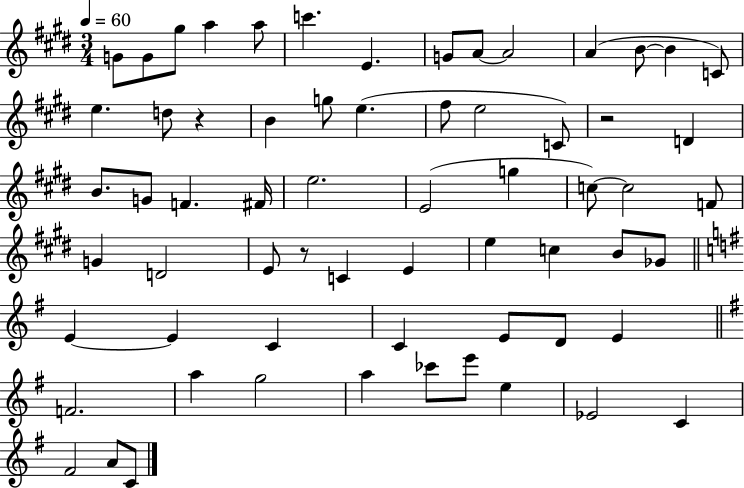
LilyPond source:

{
  \clef treble
  \numericTimeSignature
  \time 3/4
  \key e \major
  \tempo 4 = 60
  g'8 g'8 gis''8 a''4 a''8 | c'''4. e'4. | g'8 a'8~ a'2 | a'4( b'8~ b'4 c'8) | \break e''4. d''8 r4 | b'4 g''8 e''4.( | fis''8 e''2 c'8) | r2 d'4 | \break b'8. g'8 f'4. fis'16 | e''2. | e'2( g''4 | c''8~) c''2 f'8 | \break g'4 d'2 | e'8 r8 c'4 e'4 | e''4 c''4 b'8 ges'8 | \bar "||" \break \key g \major e'4~ e'4 c'4 | c'4 e'8 d'8 e'4 | \bar "||" \break \key g \major f'2. | a''4 g''2 | a''4 ces'''8 e'''8 e''4 | ees'2 c'4 | \break fis'2 a'8 c'8 | \bar "|."
}